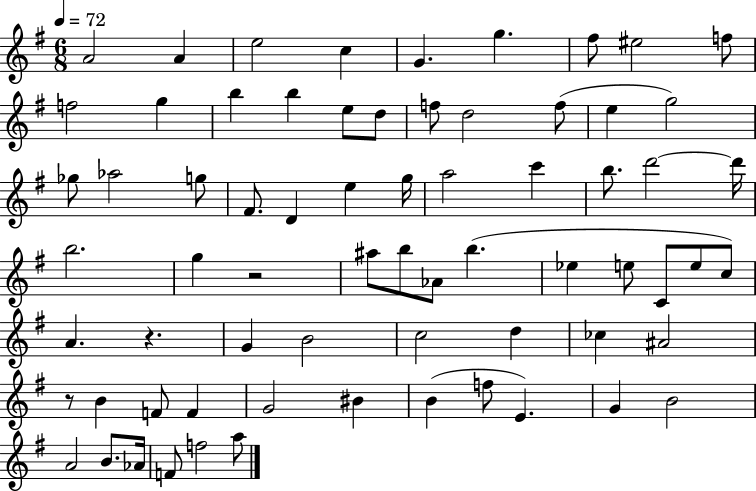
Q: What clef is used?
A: treble